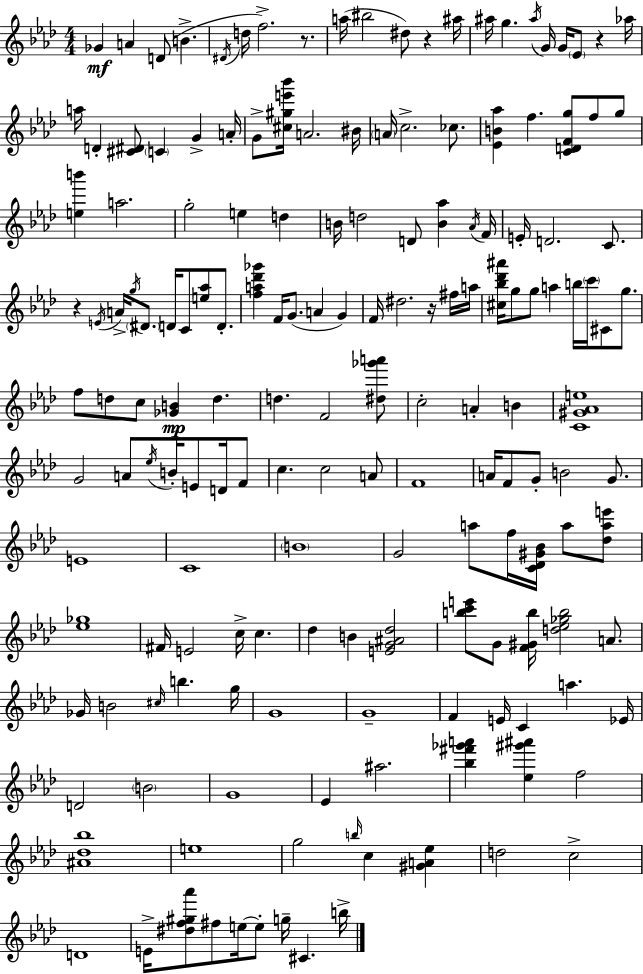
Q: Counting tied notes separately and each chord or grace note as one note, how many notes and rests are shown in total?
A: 167